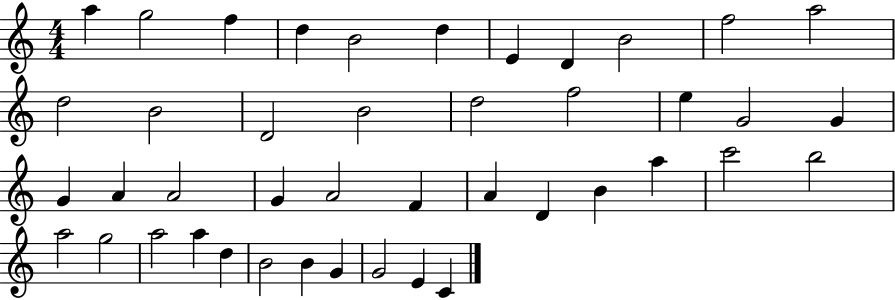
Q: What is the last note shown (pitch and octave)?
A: C4